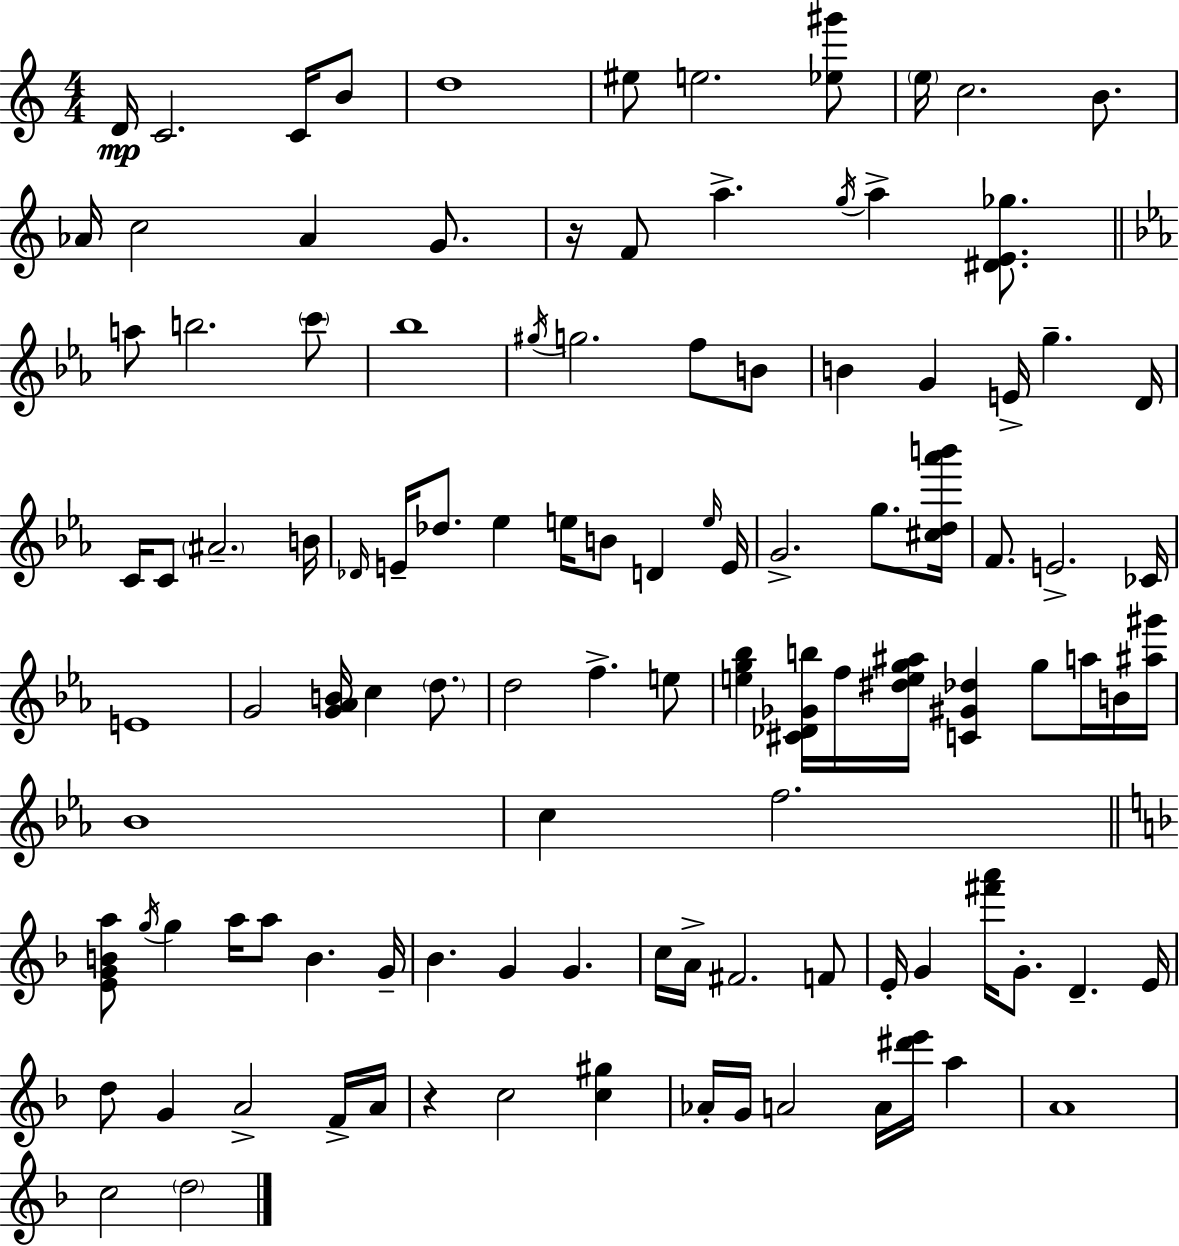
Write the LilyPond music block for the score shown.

{
  \clef treble
  \numericTimeSignature
  \time 4/4
  \key a \minor
  d'16\mp c'2. c'16 b'8 | d''1 | eis''8 e''2. <ees'' gis'''>8 | \parenthesize e''16 c''2. b'8. | \break aes'16 c''2 aes'4 g'8. | r16 f'8 a''4.-> \acciaccatura { g''16 } a''4-> <dis' e' ges''>8. | \bar "||" \break \key ees \major a''8 b''2. \parenthesize c'''8 | bes''1 | \acciaccatura { gis''16 } g''2. f''8 b'8 | b'4 g'4 e'16-> g''4.-- d'16 | \break c'16 c'8 \parenthesize ais'2.-- b'16 | \grace { des'16 } e'16-- des''8. ees''4 e''16 b'8 d'4 \grace { e''16 } e'16 | g'2.-> g''8. <cis'' d'' aes''' b'''>16 | f'8. e'2.-> ces'16 | \break e'1 | g'2 <g' aes' b'>16 c''4 \parenthesize d''8. | d''2 f''4.-> e''8 | <e'' g'' bes''>4 <cis' des' ges' b''>16 f''16 <dis'' e'' g'' ais''>16 <c' gis' des''>4 g''8 a''16 b'16 <ais'' gis'''>16 | \break bes'1 | c''4 f''2. | \bar "||" \break \key d \minor <e' g' b' a''>8 \acciaccatura { g''16 } g''4 a''16 a''8 b'4. g'16-- | bes'4. g'4 g'4. | c''16 a'16-> fis'2. f'8 | e'16-. g'4 <fis''' a'''>16 g'8.-. d'4.-- e'16 | \break d''8 g'4 a'2-> f'16-> a'16 | r4 c''2 <c'' gis''>4 | aes'16-. g'16 a'2 a'16 <dis''' e'''>16 a''4 | a'1 | \break c''2 \parenthesize d''2 | \bar "|."
}